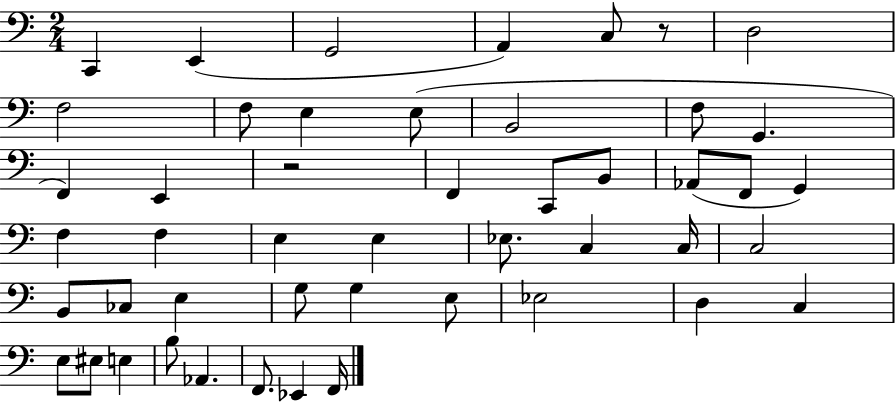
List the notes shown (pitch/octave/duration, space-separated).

C2/q E2/q G2/h A2/q C3/e R/e D3/h F3/h F3/e E3/q E3/e B2/h F3/e G2/q. F2/q E2/q R/h F2/q C2/e B2/e Ab2/e F2/e G2/q F3/q F3/q E3/q E3/q Eb3/e. C3/q C3/s C3/h B2/e Cb3/e E3/q G3/e G3/q E3/e Eb3/h D3/q C3/q E3/e E#3/e E3/q B3/e Ab2/q. F2/e. Eb2/q F2/s